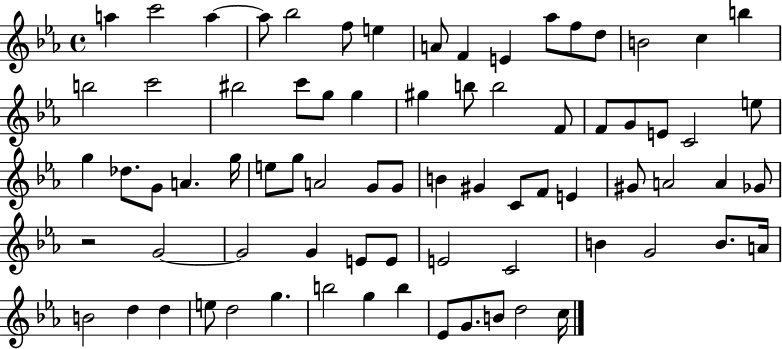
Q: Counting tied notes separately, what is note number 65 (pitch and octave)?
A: E5